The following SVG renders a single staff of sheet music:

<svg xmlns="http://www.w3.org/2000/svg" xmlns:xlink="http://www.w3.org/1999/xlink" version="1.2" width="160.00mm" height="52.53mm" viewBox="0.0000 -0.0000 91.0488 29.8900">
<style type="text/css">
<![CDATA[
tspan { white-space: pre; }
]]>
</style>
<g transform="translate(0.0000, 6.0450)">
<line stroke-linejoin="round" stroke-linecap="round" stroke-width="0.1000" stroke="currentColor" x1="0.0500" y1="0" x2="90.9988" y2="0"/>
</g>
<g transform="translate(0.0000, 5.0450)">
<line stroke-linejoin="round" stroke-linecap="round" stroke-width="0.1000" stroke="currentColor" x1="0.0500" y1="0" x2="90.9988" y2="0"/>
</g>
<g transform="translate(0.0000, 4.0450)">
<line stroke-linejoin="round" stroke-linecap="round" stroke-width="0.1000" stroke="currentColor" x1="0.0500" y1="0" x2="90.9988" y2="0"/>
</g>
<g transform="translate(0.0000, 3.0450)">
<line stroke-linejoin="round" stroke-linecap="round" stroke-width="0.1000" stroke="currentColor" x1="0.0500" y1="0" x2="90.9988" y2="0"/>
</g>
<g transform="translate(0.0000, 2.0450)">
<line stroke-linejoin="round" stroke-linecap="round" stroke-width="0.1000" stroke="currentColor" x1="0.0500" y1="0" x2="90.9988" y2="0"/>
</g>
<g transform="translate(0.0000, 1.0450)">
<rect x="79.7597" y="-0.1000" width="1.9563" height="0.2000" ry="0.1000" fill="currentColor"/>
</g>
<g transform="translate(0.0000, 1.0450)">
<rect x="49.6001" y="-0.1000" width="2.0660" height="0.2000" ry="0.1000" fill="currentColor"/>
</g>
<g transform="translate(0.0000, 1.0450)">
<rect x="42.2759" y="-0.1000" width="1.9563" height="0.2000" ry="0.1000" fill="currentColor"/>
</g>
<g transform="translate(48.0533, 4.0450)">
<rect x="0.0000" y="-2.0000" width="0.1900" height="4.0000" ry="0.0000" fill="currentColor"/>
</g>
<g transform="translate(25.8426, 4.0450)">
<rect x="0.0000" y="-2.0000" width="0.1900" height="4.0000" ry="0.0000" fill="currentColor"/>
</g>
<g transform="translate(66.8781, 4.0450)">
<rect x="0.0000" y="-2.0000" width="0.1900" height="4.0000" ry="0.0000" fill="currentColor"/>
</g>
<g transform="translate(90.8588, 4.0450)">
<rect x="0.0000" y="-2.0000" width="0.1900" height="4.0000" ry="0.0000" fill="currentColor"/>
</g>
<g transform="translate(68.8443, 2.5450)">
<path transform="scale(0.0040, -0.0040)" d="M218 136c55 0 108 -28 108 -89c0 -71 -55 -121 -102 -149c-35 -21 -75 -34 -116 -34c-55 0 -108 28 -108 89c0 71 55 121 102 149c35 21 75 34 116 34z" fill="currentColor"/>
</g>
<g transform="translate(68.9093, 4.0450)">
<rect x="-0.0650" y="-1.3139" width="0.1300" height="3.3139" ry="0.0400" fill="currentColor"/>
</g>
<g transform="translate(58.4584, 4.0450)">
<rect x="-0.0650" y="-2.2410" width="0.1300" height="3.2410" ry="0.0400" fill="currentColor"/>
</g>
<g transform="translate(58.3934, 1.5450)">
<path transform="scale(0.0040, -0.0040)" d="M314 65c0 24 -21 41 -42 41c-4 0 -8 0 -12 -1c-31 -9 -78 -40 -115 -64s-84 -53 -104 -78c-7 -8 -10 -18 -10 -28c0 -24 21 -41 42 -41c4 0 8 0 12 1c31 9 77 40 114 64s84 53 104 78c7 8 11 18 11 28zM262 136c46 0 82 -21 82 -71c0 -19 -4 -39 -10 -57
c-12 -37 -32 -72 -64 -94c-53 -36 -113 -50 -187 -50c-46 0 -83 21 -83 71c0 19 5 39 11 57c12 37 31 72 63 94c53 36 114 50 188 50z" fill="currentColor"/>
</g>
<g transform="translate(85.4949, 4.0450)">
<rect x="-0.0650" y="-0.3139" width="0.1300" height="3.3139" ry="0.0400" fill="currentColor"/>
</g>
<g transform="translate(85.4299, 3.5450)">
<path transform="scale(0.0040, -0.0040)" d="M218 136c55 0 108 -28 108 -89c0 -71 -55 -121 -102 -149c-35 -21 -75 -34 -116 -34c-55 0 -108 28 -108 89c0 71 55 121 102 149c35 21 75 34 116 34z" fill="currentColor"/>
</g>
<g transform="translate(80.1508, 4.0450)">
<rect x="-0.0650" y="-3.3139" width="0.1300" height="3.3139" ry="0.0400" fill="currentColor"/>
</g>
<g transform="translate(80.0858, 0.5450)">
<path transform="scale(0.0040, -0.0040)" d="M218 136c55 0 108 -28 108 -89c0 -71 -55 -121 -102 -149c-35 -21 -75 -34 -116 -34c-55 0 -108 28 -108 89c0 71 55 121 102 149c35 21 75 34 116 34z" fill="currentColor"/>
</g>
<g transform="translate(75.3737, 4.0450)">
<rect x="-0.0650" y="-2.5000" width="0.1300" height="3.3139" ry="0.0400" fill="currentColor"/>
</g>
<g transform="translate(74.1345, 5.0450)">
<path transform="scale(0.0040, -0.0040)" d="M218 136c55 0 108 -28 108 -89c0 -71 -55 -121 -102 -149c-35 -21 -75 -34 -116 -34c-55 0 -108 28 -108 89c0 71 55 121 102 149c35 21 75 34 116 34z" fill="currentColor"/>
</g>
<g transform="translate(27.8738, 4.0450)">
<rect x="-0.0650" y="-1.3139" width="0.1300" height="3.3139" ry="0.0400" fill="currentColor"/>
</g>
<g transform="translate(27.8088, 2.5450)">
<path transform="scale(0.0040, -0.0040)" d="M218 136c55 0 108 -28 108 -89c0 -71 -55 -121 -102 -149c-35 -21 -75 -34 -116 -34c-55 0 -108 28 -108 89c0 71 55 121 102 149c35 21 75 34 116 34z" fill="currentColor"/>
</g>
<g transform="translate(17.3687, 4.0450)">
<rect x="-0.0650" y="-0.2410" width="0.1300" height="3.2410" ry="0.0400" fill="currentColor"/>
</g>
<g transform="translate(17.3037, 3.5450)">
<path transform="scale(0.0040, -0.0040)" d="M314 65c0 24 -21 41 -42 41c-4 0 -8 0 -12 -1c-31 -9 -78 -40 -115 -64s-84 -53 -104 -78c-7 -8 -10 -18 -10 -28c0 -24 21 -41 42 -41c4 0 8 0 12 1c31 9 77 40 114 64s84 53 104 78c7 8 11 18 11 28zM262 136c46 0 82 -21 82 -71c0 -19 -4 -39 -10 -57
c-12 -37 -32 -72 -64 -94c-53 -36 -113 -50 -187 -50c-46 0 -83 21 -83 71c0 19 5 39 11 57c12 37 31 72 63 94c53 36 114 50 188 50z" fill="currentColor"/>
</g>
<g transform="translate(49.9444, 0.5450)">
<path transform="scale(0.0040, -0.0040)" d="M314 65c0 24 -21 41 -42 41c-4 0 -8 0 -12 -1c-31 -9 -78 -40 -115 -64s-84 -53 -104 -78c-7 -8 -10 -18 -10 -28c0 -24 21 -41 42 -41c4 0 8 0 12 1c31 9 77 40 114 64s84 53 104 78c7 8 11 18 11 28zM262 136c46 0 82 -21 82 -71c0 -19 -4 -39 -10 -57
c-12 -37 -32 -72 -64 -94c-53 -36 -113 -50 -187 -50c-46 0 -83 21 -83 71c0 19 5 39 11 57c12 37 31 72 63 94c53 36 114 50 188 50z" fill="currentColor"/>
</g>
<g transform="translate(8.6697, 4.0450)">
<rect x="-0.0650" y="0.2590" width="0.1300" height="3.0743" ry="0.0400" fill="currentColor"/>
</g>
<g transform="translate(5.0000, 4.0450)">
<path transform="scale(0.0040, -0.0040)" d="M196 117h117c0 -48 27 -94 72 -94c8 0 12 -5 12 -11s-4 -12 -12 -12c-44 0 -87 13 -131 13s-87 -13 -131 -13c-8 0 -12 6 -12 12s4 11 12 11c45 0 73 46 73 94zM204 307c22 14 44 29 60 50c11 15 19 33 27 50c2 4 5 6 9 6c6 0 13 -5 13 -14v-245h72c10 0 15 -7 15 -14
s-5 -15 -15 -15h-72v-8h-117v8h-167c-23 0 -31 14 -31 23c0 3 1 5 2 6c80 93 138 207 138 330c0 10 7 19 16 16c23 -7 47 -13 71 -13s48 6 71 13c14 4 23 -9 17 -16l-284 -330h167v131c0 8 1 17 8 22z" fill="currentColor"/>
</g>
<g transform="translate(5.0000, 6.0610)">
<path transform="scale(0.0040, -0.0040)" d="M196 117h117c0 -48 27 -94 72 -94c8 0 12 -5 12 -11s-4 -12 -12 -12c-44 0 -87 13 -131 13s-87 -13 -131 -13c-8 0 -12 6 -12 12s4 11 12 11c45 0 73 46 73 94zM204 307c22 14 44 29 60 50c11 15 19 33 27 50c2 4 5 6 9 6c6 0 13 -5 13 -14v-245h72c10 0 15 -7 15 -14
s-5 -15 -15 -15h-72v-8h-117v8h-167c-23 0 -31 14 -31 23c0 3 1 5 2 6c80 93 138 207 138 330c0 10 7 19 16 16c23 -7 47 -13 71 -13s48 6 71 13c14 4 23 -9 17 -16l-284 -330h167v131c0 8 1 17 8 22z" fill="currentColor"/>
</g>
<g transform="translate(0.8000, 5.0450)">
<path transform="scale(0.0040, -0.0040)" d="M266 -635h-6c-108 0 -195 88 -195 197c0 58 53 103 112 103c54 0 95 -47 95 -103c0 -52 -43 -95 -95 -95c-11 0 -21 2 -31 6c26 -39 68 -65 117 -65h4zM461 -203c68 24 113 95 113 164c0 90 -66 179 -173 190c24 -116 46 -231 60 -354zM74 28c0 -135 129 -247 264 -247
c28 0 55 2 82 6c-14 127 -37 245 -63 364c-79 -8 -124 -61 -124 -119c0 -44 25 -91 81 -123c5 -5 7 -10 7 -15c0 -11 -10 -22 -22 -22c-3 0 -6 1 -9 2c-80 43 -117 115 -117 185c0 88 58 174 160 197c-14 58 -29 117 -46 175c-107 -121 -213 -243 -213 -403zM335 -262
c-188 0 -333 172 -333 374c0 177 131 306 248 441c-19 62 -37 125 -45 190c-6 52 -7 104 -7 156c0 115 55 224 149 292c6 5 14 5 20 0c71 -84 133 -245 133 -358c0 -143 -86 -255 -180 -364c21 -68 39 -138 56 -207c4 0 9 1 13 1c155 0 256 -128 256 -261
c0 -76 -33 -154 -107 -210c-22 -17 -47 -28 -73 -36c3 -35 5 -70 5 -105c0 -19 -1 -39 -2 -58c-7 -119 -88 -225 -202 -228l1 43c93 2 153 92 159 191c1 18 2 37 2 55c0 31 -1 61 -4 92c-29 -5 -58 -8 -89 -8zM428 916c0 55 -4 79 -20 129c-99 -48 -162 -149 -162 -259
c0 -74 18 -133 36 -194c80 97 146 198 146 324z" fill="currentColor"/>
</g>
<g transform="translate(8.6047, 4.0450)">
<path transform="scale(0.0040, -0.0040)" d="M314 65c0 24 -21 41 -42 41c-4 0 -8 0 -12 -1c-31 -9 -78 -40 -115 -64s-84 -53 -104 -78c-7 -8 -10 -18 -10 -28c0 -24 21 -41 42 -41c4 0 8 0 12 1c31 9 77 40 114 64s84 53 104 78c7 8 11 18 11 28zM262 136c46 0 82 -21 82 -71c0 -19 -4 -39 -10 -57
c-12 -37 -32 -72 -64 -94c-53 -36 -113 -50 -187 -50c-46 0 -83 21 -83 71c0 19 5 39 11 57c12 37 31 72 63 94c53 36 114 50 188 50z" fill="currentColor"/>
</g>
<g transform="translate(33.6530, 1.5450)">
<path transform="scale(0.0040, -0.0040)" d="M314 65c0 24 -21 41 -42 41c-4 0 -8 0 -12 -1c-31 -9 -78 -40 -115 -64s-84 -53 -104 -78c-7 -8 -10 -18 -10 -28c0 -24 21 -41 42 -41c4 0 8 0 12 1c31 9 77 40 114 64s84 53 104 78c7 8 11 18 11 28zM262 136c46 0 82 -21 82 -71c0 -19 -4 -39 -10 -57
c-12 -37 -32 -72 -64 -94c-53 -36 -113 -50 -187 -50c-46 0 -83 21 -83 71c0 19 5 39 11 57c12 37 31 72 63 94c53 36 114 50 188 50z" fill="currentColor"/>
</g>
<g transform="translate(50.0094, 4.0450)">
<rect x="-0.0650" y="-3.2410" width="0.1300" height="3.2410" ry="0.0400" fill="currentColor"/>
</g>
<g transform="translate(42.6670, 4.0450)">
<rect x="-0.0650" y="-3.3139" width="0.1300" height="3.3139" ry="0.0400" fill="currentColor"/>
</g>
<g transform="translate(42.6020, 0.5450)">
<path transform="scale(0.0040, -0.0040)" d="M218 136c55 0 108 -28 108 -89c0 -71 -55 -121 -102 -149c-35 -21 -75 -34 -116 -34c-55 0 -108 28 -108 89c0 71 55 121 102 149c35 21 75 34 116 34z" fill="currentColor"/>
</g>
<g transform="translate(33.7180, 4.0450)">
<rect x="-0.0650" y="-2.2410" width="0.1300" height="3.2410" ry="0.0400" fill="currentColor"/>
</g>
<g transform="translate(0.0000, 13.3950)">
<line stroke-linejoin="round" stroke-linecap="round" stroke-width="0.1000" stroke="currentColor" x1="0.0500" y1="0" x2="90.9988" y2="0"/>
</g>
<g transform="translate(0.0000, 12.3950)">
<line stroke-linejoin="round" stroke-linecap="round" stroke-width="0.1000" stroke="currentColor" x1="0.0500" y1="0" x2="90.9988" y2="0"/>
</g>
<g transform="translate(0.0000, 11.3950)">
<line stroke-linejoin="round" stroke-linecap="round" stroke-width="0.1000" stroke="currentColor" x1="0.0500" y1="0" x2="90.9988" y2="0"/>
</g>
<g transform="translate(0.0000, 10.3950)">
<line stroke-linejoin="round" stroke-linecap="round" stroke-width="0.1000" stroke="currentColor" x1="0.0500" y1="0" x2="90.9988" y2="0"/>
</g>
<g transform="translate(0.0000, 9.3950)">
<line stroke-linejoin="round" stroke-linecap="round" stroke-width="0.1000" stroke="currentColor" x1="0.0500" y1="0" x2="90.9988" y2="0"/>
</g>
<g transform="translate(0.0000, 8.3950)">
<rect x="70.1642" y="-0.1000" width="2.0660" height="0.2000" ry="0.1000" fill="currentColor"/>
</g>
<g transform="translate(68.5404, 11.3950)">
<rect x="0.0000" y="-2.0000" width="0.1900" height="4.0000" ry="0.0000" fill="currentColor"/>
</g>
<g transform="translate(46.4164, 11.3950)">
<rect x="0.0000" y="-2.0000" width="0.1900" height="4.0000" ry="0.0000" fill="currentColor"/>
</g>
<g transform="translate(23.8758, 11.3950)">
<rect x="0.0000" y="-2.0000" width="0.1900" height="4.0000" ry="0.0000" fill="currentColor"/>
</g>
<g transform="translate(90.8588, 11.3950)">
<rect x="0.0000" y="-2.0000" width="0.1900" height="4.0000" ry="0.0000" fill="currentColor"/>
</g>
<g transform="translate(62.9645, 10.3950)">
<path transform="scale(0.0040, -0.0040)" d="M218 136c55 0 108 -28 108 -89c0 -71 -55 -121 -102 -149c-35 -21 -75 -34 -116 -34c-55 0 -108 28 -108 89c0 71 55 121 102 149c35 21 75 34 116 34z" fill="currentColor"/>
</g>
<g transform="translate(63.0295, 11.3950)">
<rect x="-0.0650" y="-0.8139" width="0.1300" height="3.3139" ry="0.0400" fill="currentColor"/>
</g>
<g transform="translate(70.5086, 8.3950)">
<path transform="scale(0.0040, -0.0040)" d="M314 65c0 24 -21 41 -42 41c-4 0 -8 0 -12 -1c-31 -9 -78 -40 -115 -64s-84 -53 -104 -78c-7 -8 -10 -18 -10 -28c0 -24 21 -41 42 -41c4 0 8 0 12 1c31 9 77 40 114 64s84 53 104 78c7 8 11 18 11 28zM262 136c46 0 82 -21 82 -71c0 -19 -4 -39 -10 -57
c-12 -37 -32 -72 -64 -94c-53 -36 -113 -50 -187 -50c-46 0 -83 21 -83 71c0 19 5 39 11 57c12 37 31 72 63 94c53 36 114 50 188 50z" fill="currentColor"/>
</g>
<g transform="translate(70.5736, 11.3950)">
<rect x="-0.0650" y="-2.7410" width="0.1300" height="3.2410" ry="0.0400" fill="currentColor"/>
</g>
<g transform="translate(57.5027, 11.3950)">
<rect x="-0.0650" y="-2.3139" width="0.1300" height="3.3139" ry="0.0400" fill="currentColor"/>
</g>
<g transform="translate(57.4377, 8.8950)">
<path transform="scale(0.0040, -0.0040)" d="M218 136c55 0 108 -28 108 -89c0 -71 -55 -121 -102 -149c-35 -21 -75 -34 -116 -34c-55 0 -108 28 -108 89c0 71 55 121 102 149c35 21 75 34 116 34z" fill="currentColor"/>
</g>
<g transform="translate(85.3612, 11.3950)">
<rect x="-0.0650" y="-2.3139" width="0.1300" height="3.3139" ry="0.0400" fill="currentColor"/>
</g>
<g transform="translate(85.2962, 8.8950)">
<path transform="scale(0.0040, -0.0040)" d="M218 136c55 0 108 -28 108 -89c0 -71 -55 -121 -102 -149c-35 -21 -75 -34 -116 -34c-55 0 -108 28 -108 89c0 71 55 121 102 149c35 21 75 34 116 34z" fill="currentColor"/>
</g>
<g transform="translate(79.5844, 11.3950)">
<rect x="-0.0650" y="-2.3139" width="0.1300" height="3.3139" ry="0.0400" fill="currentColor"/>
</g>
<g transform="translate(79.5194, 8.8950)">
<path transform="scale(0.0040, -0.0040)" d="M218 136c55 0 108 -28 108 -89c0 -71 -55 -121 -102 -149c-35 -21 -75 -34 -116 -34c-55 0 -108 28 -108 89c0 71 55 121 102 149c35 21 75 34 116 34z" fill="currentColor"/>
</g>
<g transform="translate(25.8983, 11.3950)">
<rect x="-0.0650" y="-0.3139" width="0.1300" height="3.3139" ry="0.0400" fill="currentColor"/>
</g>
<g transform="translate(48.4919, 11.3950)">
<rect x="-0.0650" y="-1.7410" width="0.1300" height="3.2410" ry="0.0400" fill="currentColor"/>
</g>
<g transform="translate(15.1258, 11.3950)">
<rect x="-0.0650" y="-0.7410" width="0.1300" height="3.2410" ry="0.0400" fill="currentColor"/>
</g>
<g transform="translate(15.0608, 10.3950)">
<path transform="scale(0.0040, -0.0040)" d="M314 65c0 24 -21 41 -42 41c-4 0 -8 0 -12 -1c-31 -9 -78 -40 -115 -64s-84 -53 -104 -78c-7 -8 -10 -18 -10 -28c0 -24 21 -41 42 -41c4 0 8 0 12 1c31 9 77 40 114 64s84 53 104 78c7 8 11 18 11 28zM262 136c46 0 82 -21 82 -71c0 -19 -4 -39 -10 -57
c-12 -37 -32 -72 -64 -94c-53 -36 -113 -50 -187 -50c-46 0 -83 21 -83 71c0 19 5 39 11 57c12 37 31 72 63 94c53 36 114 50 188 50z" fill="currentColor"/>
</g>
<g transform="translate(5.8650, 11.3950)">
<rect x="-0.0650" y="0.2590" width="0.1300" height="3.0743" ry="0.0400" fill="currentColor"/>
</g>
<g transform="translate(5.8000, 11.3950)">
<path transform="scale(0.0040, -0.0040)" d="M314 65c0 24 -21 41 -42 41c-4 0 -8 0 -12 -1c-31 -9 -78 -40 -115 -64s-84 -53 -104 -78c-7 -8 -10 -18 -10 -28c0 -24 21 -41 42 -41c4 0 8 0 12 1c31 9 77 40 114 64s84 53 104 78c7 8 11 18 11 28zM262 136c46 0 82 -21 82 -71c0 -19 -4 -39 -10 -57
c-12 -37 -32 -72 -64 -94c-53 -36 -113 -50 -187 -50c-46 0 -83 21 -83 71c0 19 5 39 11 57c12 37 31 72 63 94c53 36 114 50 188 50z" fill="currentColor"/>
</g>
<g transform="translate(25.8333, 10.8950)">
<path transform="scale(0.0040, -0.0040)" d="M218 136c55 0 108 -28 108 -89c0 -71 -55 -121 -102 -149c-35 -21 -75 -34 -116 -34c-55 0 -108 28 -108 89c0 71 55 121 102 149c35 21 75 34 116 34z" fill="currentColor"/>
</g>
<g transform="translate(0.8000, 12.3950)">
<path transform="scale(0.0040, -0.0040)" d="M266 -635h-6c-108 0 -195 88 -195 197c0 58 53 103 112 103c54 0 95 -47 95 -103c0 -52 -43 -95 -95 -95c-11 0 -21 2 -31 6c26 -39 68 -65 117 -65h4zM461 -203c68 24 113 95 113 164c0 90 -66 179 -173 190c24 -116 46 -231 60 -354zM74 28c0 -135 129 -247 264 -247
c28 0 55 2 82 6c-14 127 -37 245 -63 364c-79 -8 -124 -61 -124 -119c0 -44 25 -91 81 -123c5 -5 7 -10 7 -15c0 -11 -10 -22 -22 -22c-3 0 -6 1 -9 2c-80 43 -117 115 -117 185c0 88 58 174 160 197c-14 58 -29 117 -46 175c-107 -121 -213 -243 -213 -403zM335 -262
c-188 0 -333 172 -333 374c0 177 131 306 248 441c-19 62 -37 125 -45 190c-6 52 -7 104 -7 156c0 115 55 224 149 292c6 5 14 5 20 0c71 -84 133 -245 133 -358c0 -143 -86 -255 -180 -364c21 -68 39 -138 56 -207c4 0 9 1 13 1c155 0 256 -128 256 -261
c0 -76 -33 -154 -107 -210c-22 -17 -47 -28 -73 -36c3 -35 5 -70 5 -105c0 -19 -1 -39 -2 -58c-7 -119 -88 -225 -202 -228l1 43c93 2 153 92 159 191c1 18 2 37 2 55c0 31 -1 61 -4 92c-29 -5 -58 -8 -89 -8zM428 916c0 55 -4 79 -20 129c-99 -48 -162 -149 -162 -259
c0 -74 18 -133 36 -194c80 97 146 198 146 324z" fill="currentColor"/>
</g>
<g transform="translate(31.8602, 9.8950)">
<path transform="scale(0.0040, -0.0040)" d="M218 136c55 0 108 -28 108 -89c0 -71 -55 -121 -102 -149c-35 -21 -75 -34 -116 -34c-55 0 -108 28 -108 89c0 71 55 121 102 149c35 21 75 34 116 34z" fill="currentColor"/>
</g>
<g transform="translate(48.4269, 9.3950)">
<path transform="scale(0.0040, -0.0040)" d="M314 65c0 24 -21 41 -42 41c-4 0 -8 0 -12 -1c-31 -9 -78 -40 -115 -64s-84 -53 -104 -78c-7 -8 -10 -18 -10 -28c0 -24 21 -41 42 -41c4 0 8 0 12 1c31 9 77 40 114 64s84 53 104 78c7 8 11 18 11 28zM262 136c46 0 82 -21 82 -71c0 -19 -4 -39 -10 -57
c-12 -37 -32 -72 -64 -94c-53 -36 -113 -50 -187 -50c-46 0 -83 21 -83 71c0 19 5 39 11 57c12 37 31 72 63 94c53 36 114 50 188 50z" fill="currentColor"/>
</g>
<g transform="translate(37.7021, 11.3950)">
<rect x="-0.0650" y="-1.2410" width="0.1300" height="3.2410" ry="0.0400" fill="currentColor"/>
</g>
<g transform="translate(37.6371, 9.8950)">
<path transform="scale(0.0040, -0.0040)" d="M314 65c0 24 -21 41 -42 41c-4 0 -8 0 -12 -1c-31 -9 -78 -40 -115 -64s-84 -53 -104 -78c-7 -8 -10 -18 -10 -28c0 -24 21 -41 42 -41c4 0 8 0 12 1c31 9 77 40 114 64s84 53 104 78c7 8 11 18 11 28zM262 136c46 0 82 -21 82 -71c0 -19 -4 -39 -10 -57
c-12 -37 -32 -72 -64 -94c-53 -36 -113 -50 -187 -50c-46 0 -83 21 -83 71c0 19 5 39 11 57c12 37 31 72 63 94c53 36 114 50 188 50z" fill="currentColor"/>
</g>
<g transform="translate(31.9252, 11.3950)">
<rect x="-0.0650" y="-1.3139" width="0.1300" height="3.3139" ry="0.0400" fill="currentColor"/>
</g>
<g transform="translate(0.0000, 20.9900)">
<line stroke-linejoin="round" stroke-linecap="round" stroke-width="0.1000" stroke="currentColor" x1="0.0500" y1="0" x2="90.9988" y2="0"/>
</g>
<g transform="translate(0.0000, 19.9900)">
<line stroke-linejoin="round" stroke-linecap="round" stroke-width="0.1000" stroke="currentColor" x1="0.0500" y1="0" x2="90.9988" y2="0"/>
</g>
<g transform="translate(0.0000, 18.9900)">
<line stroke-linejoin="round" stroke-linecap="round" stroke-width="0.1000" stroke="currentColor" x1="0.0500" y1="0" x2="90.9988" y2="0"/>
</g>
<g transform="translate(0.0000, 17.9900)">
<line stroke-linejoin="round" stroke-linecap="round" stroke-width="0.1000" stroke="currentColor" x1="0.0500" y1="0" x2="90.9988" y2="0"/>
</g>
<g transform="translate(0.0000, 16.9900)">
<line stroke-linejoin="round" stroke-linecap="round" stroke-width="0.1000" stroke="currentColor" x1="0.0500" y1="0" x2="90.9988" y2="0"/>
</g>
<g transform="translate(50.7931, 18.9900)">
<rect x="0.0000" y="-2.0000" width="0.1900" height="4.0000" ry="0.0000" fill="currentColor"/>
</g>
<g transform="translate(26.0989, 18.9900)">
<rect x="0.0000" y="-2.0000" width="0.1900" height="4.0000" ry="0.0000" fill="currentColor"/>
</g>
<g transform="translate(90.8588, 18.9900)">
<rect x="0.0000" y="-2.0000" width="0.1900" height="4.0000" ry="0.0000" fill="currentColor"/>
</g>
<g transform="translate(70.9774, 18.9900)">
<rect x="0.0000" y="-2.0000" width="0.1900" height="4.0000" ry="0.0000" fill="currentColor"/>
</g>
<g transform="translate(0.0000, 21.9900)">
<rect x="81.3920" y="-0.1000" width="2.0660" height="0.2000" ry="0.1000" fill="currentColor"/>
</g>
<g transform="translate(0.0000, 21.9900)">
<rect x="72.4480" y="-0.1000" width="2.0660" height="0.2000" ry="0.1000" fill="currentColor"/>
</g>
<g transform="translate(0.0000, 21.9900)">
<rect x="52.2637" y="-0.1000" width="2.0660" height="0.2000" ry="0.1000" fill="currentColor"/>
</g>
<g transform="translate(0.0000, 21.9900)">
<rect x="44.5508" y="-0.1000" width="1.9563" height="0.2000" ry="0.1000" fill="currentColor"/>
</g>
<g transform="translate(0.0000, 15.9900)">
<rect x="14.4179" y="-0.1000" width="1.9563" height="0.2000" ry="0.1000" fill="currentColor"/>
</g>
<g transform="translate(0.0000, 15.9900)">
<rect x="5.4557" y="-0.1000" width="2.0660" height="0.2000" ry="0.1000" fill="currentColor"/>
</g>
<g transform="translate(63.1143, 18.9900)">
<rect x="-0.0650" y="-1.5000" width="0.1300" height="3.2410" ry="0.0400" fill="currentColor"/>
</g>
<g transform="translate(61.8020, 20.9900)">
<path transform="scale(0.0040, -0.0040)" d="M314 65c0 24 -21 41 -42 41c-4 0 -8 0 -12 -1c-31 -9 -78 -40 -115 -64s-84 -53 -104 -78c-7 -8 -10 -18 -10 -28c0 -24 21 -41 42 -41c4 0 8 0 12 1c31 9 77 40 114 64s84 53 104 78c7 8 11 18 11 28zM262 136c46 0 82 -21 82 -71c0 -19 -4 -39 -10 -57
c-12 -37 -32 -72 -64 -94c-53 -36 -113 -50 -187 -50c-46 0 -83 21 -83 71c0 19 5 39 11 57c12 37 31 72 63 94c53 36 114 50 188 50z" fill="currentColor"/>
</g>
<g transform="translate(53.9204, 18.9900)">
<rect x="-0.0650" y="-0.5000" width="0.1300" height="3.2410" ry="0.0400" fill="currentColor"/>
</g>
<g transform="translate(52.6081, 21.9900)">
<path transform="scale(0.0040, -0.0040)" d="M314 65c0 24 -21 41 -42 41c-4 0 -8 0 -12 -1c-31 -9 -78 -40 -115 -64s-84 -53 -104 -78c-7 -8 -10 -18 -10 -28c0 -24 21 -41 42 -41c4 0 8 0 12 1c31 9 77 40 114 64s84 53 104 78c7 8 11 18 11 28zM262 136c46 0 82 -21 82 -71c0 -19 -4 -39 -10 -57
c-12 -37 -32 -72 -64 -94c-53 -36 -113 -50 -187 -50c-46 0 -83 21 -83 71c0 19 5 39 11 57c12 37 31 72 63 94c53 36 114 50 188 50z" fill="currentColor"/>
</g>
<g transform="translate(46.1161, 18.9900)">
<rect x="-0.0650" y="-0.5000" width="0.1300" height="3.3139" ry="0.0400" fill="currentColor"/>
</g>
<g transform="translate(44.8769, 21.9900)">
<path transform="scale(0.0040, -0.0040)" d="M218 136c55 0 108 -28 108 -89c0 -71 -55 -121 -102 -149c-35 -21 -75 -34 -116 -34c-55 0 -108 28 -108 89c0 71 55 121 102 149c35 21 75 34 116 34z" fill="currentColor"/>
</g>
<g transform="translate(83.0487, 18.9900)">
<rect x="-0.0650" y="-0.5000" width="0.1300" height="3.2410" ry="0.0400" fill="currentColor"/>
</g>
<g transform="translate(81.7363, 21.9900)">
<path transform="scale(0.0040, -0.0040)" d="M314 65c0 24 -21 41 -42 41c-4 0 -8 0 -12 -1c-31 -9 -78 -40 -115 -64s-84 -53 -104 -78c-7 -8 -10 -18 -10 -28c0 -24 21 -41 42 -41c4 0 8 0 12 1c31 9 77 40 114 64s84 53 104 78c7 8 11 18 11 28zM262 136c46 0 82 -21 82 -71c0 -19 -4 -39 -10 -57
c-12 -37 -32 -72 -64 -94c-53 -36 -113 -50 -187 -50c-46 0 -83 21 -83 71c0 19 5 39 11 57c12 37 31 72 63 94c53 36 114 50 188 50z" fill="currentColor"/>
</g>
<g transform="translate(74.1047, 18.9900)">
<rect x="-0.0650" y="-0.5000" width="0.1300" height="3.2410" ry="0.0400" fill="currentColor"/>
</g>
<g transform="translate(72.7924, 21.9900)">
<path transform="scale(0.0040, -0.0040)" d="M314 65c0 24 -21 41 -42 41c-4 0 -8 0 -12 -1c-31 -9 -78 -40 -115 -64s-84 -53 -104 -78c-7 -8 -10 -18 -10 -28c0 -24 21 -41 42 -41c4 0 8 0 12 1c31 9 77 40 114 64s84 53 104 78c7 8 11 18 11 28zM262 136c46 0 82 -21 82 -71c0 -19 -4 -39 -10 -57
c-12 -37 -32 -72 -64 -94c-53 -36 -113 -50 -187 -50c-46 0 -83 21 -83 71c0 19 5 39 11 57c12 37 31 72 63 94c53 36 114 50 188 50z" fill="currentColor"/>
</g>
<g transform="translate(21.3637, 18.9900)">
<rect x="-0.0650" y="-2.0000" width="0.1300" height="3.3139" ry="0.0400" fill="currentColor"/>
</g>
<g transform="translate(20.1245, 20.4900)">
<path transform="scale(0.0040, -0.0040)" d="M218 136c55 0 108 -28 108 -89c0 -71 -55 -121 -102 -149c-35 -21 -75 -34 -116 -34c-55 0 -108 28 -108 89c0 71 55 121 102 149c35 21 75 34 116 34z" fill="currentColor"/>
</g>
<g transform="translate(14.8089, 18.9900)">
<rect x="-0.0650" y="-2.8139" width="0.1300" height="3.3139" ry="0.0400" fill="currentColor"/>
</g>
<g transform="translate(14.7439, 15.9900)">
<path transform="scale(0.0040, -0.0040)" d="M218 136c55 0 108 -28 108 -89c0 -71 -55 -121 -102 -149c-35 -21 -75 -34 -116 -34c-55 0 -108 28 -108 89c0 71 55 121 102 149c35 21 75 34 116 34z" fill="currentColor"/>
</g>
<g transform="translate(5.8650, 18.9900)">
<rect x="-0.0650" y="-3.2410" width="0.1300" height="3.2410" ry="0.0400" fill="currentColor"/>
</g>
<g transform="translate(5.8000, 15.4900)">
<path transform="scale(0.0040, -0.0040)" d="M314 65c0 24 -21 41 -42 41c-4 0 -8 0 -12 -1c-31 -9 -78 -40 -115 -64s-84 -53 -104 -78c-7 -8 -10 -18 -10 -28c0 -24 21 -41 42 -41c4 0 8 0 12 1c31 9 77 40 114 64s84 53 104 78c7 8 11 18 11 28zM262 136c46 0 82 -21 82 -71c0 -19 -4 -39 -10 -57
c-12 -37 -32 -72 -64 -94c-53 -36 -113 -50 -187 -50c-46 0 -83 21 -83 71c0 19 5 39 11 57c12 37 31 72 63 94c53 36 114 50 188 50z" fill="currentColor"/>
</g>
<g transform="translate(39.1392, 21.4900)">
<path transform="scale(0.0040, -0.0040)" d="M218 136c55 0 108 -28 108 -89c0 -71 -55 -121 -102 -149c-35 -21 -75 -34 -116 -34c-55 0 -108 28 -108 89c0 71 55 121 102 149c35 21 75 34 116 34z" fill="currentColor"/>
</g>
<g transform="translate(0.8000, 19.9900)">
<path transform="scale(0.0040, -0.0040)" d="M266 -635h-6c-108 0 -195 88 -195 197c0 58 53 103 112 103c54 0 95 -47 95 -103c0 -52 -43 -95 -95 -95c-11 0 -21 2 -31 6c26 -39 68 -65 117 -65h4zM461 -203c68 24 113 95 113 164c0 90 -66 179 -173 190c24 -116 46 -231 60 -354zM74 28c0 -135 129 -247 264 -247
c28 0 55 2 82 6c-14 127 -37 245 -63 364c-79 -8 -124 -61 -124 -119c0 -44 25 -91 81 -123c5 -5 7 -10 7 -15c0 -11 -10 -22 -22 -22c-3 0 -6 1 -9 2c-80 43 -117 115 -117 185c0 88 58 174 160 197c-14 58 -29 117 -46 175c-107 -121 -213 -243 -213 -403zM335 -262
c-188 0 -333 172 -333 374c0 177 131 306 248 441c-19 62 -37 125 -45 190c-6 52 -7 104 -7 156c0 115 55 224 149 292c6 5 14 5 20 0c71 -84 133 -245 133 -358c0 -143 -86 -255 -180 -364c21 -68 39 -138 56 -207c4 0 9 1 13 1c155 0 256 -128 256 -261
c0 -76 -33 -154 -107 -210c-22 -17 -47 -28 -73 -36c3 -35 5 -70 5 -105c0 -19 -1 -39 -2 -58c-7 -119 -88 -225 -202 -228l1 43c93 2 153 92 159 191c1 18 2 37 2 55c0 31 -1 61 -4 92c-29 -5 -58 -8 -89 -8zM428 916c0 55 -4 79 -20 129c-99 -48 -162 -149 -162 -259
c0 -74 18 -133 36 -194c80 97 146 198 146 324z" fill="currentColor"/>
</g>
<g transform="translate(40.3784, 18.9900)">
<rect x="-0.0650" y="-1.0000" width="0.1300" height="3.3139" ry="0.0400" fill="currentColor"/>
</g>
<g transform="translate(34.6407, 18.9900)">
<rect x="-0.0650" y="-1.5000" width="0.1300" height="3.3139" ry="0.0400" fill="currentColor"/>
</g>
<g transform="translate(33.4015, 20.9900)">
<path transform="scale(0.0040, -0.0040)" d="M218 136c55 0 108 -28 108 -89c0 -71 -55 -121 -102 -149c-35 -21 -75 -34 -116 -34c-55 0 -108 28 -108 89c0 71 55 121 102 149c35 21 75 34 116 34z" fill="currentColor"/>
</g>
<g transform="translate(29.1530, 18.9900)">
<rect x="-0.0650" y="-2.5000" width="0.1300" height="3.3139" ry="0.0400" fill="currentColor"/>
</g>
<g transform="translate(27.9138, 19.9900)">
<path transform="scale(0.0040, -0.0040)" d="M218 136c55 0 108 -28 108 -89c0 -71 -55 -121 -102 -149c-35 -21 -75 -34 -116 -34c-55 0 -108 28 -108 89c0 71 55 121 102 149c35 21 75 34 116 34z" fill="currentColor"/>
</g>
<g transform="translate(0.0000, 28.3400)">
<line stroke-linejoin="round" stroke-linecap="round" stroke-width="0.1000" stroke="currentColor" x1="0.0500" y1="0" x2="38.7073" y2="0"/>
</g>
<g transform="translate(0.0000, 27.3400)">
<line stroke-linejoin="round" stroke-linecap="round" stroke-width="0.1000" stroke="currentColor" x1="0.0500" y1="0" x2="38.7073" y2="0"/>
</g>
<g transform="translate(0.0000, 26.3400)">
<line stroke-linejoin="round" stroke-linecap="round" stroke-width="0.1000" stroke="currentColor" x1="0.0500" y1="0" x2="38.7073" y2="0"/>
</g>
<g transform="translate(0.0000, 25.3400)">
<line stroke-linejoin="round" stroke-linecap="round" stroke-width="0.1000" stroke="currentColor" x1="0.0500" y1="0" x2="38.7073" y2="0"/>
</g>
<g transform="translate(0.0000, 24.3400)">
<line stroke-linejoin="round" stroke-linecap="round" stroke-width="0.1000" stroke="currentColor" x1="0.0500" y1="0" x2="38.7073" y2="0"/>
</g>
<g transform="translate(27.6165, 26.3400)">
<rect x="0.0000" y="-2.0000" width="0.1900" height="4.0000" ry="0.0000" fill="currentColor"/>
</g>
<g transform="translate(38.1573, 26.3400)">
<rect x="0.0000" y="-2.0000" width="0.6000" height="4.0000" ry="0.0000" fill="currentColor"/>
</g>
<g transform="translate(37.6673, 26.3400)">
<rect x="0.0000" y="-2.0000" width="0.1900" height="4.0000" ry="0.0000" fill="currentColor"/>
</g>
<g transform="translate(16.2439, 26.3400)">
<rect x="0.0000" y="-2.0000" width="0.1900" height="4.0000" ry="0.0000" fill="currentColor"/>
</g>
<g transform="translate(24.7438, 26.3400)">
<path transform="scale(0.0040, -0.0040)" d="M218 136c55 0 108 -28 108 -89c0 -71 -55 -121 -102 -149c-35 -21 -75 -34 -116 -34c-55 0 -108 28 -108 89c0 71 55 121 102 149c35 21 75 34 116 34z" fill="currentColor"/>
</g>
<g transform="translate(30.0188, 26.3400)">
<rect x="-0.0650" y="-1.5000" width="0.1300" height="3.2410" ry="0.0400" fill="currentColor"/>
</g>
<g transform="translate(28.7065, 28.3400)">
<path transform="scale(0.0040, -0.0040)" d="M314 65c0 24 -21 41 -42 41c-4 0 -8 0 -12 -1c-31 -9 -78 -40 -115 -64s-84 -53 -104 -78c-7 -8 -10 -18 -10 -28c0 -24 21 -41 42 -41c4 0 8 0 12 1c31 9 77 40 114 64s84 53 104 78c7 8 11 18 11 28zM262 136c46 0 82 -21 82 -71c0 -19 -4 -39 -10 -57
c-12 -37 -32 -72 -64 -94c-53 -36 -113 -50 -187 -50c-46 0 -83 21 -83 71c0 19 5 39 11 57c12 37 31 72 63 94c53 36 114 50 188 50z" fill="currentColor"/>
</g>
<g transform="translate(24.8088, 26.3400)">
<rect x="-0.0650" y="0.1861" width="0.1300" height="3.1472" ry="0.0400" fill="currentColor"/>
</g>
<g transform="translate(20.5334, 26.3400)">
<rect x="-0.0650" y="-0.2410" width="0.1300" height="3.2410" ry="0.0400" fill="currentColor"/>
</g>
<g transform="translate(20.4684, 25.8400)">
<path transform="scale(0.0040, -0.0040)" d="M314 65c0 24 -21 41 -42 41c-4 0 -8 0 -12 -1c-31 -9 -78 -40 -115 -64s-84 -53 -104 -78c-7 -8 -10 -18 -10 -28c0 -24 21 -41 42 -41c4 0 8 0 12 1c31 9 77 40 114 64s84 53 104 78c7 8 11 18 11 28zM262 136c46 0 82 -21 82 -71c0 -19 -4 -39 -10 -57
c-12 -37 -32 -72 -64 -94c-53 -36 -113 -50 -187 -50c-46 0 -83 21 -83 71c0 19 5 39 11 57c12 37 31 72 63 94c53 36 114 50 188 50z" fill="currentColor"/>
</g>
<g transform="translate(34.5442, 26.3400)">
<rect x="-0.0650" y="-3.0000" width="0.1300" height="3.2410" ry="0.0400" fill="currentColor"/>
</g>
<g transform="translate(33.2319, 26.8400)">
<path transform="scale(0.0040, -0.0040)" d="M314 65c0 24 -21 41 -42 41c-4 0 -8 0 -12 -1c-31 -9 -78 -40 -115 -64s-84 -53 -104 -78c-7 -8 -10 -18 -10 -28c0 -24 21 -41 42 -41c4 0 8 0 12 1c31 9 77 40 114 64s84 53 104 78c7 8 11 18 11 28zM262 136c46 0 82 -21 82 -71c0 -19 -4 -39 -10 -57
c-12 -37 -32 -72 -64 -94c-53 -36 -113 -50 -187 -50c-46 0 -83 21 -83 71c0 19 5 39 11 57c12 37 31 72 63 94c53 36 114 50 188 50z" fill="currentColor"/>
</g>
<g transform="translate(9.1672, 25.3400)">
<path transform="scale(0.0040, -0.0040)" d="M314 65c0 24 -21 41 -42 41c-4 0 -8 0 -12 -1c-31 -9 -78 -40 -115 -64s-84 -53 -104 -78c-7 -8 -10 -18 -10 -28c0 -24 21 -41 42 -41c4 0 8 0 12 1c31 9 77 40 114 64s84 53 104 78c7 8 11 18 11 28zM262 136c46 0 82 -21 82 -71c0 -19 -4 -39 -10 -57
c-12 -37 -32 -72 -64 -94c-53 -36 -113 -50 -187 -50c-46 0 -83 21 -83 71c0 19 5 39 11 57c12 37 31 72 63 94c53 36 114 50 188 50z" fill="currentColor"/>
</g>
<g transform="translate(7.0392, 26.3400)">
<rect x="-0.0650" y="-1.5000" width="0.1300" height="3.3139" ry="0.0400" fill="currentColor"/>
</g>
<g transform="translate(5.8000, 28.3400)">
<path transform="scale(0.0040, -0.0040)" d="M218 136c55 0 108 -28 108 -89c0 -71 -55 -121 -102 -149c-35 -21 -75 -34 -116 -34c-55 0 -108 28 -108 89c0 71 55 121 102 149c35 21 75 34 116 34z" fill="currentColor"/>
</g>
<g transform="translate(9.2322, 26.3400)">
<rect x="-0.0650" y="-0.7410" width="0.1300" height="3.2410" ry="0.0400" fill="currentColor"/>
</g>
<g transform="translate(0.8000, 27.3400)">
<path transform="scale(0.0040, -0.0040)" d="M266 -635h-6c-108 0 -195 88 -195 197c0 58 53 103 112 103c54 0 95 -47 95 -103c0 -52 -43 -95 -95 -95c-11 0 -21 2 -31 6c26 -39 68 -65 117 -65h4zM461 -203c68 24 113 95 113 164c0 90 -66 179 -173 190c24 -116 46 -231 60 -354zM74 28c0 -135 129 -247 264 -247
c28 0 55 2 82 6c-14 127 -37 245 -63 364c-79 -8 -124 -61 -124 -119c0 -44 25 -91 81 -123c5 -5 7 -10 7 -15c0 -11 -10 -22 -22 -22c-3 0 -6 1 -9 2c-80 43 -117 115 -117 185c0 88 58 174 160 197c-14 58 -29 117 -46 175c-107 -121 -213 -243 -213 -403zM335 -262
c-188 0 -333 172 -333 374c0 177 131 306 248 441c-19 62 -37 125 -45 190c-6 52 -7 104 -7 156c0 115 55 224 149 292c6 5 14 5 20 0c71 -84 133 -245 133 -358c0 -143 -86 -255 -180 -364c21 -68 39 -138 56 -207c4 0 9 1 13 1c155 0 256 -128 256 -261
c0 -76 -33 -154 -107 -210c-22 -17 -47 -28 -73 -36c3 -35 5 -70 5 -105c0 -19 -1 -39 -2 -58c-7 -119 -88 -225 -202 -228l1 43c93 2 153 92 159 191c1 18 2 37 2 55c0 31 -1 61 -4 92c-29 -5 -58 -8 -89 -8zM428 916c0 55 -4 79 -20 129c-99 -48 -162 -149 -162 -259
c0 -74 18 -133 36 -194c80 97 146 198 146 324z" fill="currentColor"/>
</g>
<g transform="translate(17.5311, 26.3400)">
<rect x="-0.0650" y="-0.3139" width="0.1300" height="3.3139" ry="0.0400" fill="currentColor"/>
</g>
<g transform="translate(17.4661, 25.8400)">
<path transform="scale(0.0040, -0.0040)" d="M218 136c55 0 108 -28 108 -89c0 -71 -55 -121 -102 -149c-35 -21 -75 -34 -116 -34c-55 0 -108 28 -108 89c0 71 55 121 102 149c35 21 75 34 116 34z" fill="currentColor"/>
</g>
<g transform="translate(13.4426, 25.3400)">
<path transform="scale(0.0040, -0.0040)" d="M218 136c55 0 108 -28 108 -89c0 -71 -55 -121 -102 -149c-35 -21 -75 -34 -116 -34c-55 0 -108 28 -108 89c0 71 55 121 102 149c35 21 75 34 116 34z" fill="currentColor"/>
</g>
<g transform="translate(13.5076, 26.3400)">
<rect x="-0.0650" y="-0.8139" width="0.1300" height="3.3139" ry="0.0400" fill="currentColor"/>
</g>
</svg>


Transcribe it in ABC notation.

X:1
T:
M:4/4
L:1/8
K:C
B4 c4 | e2 g4 b2 | b4 g4 | e2 G2 b2 c2 |
B4 d4 | c2 e2 e4 | f4 g2 d2 | a4 g2 g2 |
b4 a2 F2 | G2 E2 D2 C2 | C4 E4 | C4 C4 |
E2 d4 d2 | c2 c4 B2 | E4 A4 |]